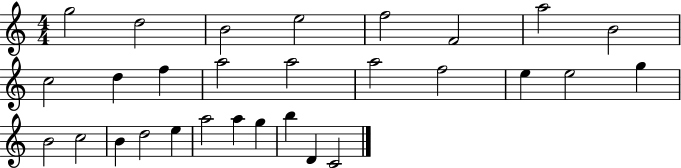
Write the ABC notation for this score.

X:1
T:
M:4/4
L:1/8
K:C
g4 d4 | B4 e4 | f4 F4 | a4 B4 |
c4 d2 f2 | a4 a4 | a4 f4 | e2 e4 g2 |
B4 c4 | B2 d4 e2 | a4 a2 g2 | b2 D2 C4 |]